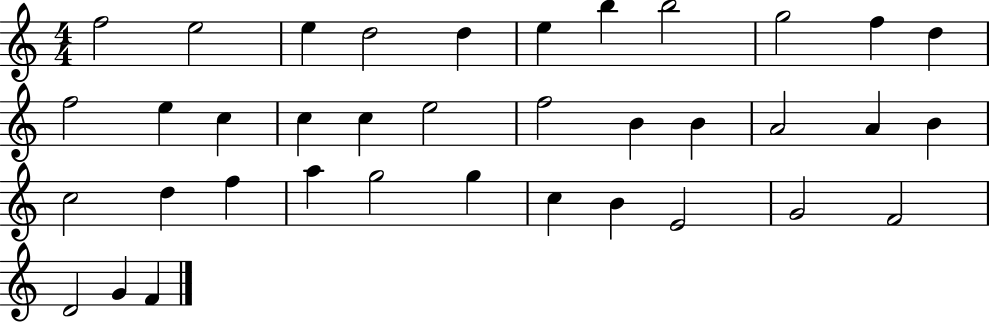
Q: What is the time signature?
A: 4/4